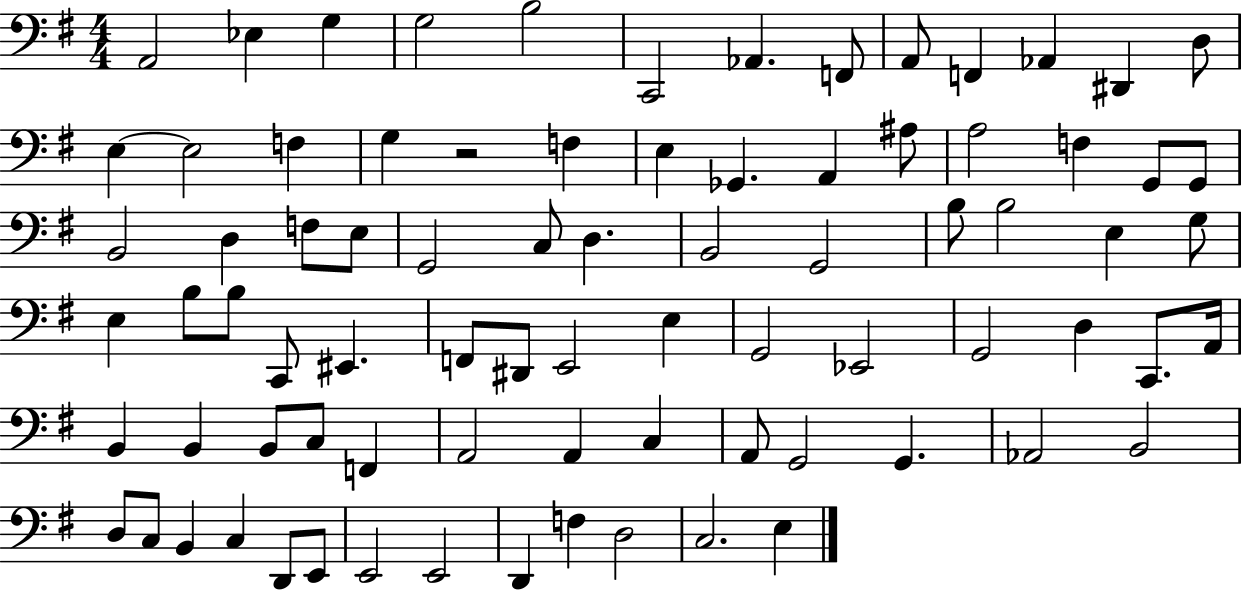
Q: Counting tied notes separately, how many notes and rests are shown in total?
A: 81